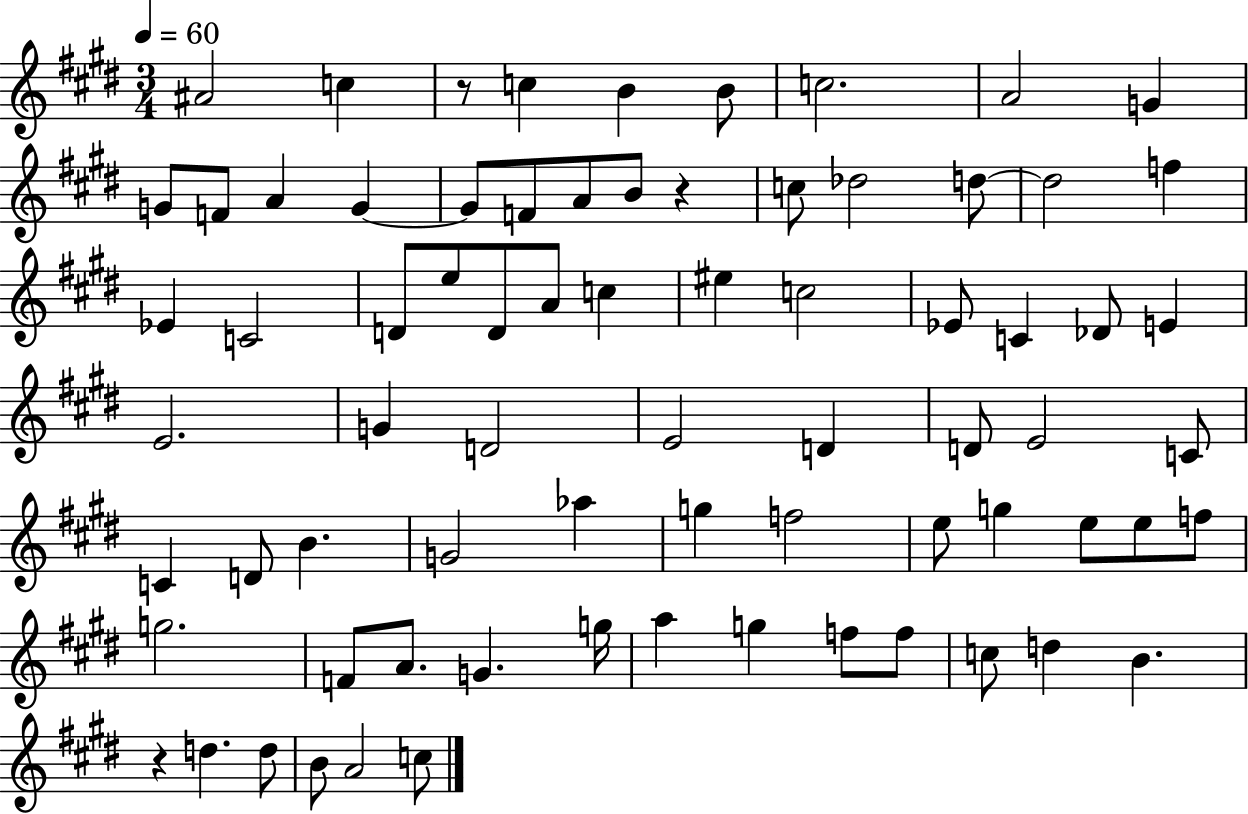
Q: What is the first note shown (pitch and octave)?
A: A#4